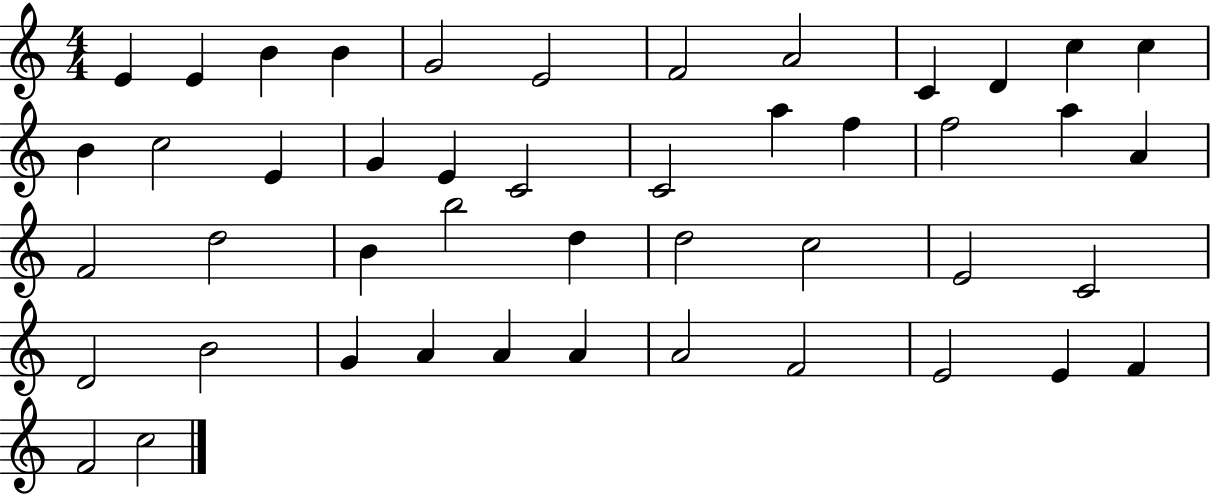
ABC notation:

X:1
T:
M:4/4
L:1/8
K:C
E2 E2 B2 B2 | G4 E4 | F4 A4 | C2 D2 c2 c2 |
B2 c4 E2 | G2 E2 C4 | C4 a2 f2 | f4 a2 A2 |
F4 d4 | B2 b4 d2 | d4 c4 | E4 C4 |
D4 B4 | G2 A2 A2 A2 | A4 F4 | E4 E2 F2 |
F4 c4 |]